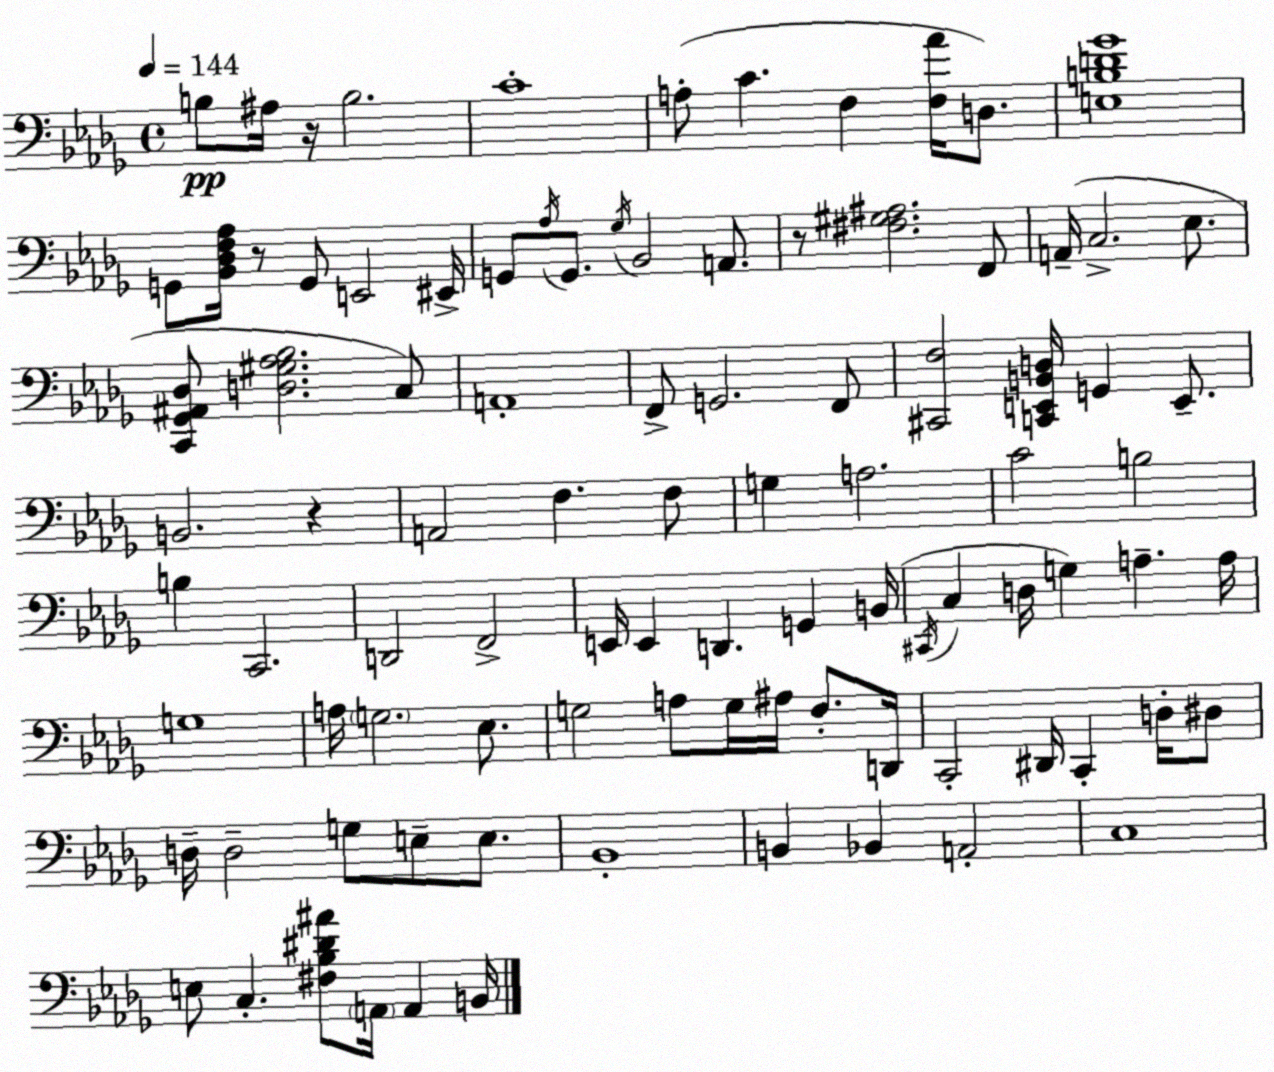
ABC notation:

X:1
T:
M:C
L:1/8
Q:1/4=144
K:Bbm clef=bass
!pp!=B, ^A,/2 z/2 =B,6 | .C8 | (.=A, C3 F,2 [F,_A]/2 =D,3/2) | [=E,=B,=DG]8 |
=G,, [B,,D,F,A,]/2 z =G,, =E,,4 !accent!^E,,/2 | =G,, {/A,/2} =G,,3/2 {/_G,/2} B,,4 =A,,3/2 | z [^F,^G,^A,]6 =F,, | (!tenuto!=A,,/2 !accent!C,6 E,3/2 |
[C,,G,,^A,,D,] [=D,^G,_A,B,]6 C,) | .=A,,8 | !accent!F,, =G,,6 F,, | [^C,,F,]4 [=C,,=E,,=B,,=D,]/2 =G,,2 !tenuto!=E,,3/2 |
=B,,6 z2 | =A,,4 F,3 F, | =G,2 =A,6 | C4 =B,4 |
=B,2 C,,6 | =D,,4 !accent!F,,4 | =E,,/2 =E,,2 =D,,3 =G,,2 (=B,,/2 | {/^C,,/2} =C,2 =D,/2 =G,2) !tenuto!=A,3 =A,/2 |
=G,8 | =A,/2 =G,6 E,3/2 | =G,4 =A, =G,/2 ^A,/2 .F,3/2 =D,,/2 | .C,,4 ^D,,/2 .C,,2 .=D,/2 ^D, |
!tenuto!=D,/2 !tenuto!=D,4 =G, !tenuto!=E, =E,3/2 | .B,,8 | =B,,2 _B,,2 .=A,,4 | C,8 |
=E, .C,3 [^F,B,^D^A] =A,,/2 =A,,2 =B,,/2 |]